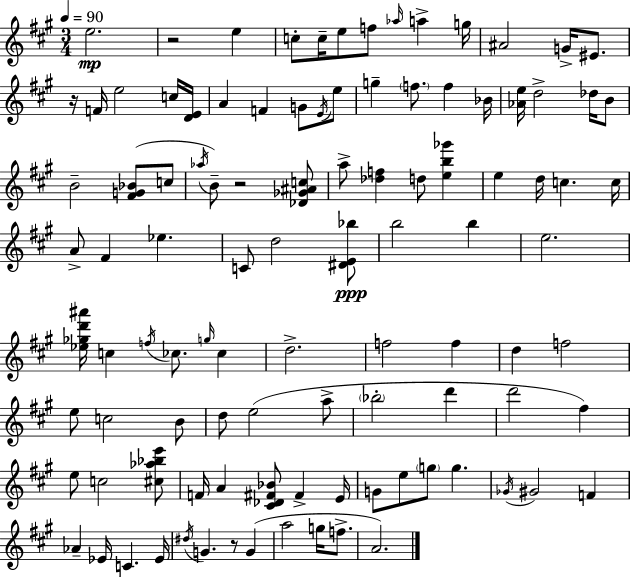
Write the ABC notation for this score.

X:1
T:
M:3/4
L:1/8
Q:1/4=90
K:A
!mp!e6 | z4 e2 | .=c !tenuto!=c/2 e =f {_a/2} !accent!=a2 =g/2 | ^A4 !accent!=G/2 ^E3/2 |
z/2 =F/2 e4 =c/2 [DE]/2 | A2 =F2 =G {/E/2} e | !tenuto!=g2 =f3/2 =f2 _B/2 | [_Ae]/2 !accent!d4 _d/2 B |
!tenuto!B4 ([F=G_B] =c | {/_a/2} !tenuto!B) z4 [_D_G^A=c] | !accent!a [_d=f]2 =d [eb_g']2 | e2 d/2 =c3 =c/2 |
!accent!A F2 _e3 | =C d4 !ppp![^DE_b] | b4 b2 | e6 |
[_e_gd'^a']/2 =c2 {/=f/2} _c3/2 {=g/2} _c2 | !accent!d6 | =f4 =f2 | d2 =f4 |
e =c4 B | d (e4 !accent!a | ._b4 d'2 | d'4 f2) |
e =c4 [^c_a_be'] | =F/2 A2 [C_D^F_B] !accent!^F2 E/2 | =G e =g =g3 | {/_G/2} ^G4 =F2 |
!tenuto!_A2 _E/2 =C3 _E/2 | {/^d/2} =G3 z (=G2 | a4 =g/2 !accent!=f3/2 | A6) |]